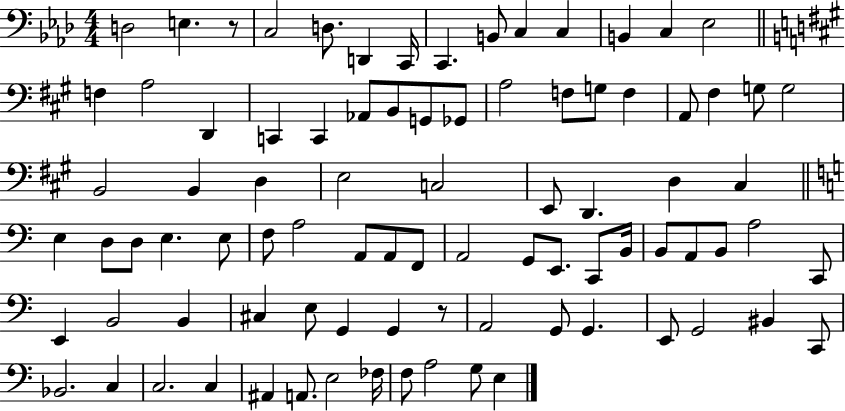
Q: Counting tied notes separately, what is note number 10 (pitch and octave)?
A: C3